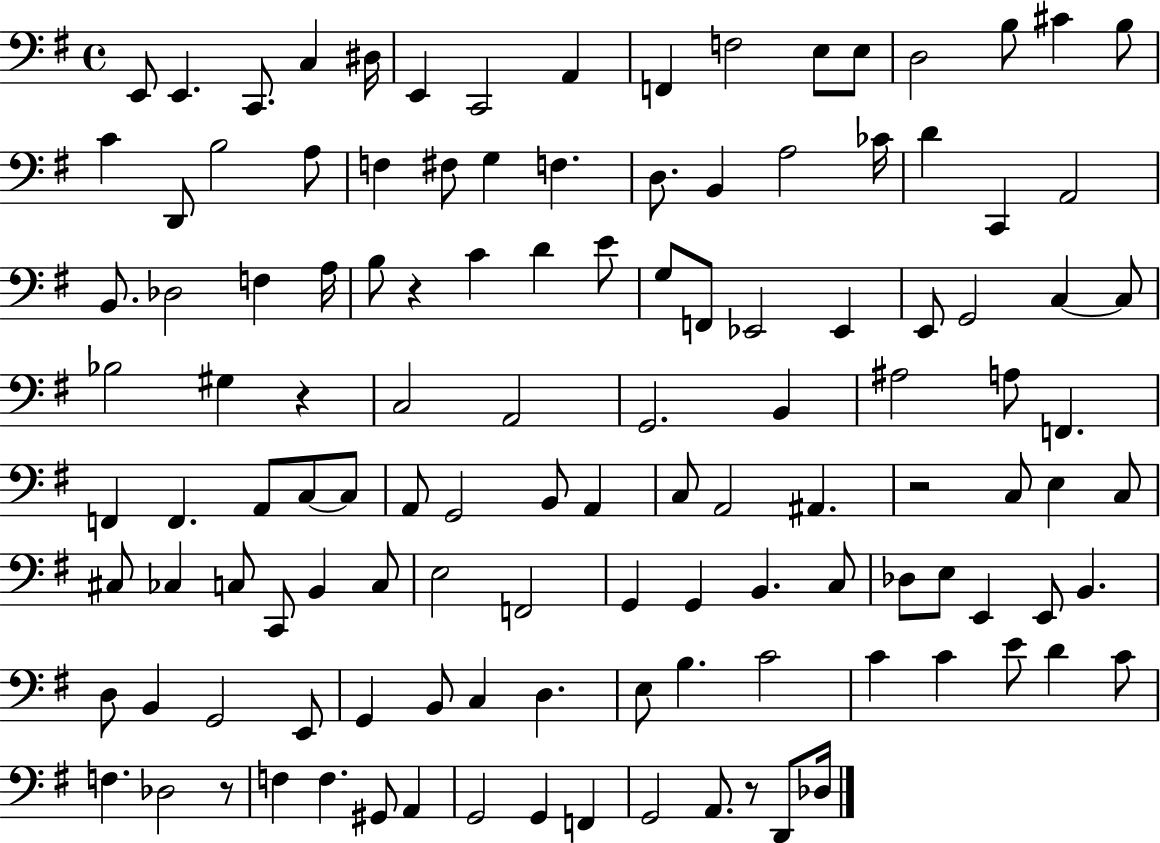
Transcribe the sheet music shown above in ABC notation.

X:1
T:
M:C
L:1/8
K:G clef=bass
E,, E,,3 C,,3/2 C,2 ^D,/2 | E,,2 C,,4 A,,2 | =F,,2 =F,4 E, E, | D,4 B, ^C2 B, |
C2 D,, B,4 A, | =F,2 ^F, G,2 =F,3 | D,3/2 B,,2 A,4 _C/2 | D2 C,,2 A,,4 |
B,,3/2 _D,4 =F,2 A,/2 | B, z2 C2 D2 E | G, =F,, _E,,4 _E,,2 | E,, G,,4 C,2- C, |
_B,4 ^G,2 z2 | C,4 A,,4 | G,,6 B,,2 | ^A,4 =A, =F,,3 |
=F,,2 =F,,3 A,, C,- C, | A,, G,,4 B,, A,,2 | C, A,,4 ^A,,3 | z4 C, E,2 C, |
^C, _C,2 =C, =C,, B,,2 =C, | E,4 =F,,4 | G,,2 G,,2 B,,3 C, | _D, E, E,,2 E,, B,,3 |
D, B,,2 G,,4 E,, | G,,2 B,, C,2 D,3 | E, B,3 C4 | C2 C2 E D2 C |
=F,3 _D,4 z | =F,2 =F,3 ^G,, A,,2 | G,,4 G,,2 =F,,2 | G,,4 A,,3/2 z D,, _D,/2 |]